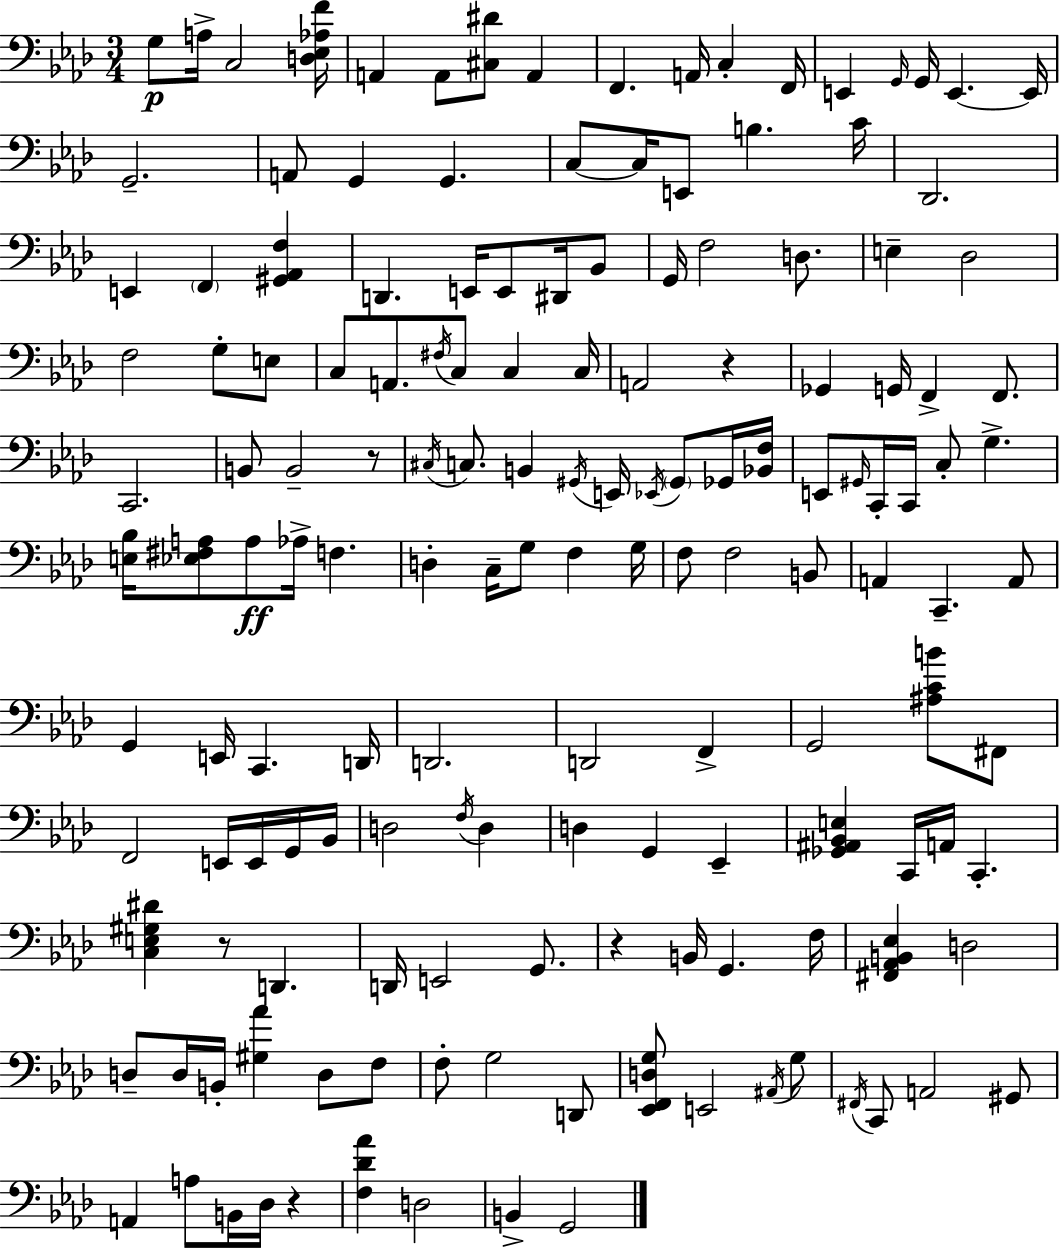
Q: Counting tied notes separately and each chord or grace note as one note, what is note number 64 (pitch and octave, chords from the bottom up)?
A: G#2